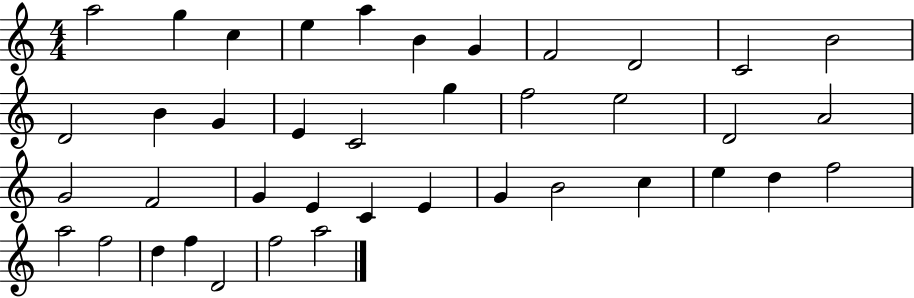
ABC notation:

X:1
T:
M:4/4
L:1/8
K:C
a4 g2 c2 | e2 a2 B2 G2 | F4 D4 | C4 B4 |
D4 B2 G2 | E2 C4 g2 | f4 e4 | D4 A4 |
G4 F4 | G2 E2 C2 E2 | G2 B4 c2 | e2 d2 f4 |
a4 f4 | d2 f2 D4 | f4 a4 |]